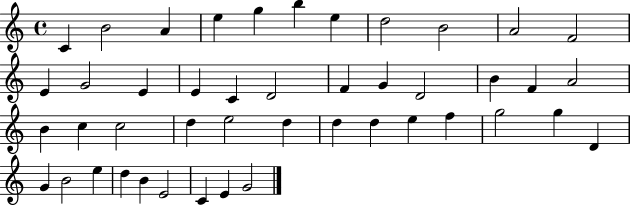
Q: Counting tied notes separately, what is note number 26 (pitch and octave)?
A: C5